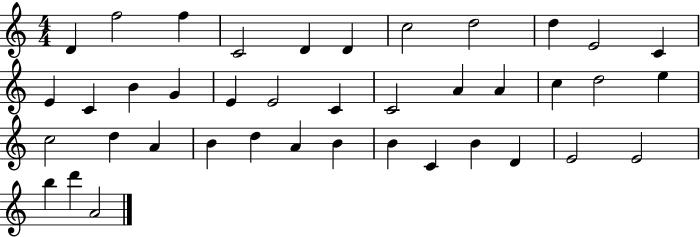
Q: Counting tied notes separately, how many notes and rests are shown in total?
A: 40